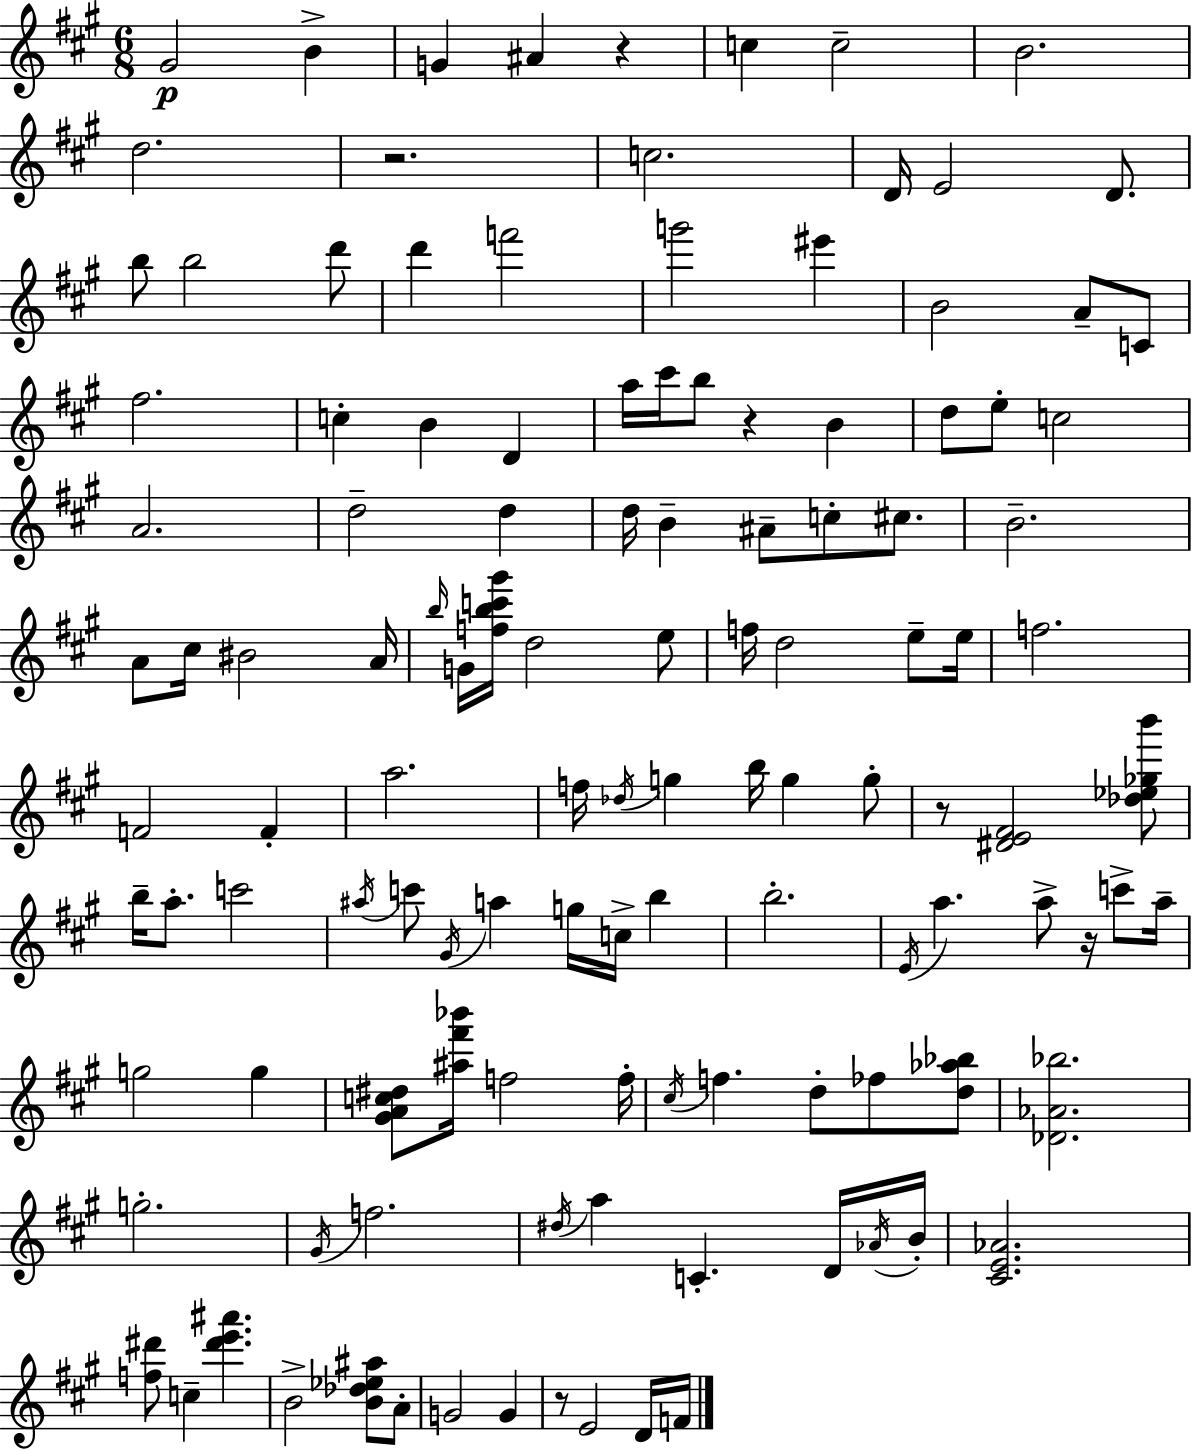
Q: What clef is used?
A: treble